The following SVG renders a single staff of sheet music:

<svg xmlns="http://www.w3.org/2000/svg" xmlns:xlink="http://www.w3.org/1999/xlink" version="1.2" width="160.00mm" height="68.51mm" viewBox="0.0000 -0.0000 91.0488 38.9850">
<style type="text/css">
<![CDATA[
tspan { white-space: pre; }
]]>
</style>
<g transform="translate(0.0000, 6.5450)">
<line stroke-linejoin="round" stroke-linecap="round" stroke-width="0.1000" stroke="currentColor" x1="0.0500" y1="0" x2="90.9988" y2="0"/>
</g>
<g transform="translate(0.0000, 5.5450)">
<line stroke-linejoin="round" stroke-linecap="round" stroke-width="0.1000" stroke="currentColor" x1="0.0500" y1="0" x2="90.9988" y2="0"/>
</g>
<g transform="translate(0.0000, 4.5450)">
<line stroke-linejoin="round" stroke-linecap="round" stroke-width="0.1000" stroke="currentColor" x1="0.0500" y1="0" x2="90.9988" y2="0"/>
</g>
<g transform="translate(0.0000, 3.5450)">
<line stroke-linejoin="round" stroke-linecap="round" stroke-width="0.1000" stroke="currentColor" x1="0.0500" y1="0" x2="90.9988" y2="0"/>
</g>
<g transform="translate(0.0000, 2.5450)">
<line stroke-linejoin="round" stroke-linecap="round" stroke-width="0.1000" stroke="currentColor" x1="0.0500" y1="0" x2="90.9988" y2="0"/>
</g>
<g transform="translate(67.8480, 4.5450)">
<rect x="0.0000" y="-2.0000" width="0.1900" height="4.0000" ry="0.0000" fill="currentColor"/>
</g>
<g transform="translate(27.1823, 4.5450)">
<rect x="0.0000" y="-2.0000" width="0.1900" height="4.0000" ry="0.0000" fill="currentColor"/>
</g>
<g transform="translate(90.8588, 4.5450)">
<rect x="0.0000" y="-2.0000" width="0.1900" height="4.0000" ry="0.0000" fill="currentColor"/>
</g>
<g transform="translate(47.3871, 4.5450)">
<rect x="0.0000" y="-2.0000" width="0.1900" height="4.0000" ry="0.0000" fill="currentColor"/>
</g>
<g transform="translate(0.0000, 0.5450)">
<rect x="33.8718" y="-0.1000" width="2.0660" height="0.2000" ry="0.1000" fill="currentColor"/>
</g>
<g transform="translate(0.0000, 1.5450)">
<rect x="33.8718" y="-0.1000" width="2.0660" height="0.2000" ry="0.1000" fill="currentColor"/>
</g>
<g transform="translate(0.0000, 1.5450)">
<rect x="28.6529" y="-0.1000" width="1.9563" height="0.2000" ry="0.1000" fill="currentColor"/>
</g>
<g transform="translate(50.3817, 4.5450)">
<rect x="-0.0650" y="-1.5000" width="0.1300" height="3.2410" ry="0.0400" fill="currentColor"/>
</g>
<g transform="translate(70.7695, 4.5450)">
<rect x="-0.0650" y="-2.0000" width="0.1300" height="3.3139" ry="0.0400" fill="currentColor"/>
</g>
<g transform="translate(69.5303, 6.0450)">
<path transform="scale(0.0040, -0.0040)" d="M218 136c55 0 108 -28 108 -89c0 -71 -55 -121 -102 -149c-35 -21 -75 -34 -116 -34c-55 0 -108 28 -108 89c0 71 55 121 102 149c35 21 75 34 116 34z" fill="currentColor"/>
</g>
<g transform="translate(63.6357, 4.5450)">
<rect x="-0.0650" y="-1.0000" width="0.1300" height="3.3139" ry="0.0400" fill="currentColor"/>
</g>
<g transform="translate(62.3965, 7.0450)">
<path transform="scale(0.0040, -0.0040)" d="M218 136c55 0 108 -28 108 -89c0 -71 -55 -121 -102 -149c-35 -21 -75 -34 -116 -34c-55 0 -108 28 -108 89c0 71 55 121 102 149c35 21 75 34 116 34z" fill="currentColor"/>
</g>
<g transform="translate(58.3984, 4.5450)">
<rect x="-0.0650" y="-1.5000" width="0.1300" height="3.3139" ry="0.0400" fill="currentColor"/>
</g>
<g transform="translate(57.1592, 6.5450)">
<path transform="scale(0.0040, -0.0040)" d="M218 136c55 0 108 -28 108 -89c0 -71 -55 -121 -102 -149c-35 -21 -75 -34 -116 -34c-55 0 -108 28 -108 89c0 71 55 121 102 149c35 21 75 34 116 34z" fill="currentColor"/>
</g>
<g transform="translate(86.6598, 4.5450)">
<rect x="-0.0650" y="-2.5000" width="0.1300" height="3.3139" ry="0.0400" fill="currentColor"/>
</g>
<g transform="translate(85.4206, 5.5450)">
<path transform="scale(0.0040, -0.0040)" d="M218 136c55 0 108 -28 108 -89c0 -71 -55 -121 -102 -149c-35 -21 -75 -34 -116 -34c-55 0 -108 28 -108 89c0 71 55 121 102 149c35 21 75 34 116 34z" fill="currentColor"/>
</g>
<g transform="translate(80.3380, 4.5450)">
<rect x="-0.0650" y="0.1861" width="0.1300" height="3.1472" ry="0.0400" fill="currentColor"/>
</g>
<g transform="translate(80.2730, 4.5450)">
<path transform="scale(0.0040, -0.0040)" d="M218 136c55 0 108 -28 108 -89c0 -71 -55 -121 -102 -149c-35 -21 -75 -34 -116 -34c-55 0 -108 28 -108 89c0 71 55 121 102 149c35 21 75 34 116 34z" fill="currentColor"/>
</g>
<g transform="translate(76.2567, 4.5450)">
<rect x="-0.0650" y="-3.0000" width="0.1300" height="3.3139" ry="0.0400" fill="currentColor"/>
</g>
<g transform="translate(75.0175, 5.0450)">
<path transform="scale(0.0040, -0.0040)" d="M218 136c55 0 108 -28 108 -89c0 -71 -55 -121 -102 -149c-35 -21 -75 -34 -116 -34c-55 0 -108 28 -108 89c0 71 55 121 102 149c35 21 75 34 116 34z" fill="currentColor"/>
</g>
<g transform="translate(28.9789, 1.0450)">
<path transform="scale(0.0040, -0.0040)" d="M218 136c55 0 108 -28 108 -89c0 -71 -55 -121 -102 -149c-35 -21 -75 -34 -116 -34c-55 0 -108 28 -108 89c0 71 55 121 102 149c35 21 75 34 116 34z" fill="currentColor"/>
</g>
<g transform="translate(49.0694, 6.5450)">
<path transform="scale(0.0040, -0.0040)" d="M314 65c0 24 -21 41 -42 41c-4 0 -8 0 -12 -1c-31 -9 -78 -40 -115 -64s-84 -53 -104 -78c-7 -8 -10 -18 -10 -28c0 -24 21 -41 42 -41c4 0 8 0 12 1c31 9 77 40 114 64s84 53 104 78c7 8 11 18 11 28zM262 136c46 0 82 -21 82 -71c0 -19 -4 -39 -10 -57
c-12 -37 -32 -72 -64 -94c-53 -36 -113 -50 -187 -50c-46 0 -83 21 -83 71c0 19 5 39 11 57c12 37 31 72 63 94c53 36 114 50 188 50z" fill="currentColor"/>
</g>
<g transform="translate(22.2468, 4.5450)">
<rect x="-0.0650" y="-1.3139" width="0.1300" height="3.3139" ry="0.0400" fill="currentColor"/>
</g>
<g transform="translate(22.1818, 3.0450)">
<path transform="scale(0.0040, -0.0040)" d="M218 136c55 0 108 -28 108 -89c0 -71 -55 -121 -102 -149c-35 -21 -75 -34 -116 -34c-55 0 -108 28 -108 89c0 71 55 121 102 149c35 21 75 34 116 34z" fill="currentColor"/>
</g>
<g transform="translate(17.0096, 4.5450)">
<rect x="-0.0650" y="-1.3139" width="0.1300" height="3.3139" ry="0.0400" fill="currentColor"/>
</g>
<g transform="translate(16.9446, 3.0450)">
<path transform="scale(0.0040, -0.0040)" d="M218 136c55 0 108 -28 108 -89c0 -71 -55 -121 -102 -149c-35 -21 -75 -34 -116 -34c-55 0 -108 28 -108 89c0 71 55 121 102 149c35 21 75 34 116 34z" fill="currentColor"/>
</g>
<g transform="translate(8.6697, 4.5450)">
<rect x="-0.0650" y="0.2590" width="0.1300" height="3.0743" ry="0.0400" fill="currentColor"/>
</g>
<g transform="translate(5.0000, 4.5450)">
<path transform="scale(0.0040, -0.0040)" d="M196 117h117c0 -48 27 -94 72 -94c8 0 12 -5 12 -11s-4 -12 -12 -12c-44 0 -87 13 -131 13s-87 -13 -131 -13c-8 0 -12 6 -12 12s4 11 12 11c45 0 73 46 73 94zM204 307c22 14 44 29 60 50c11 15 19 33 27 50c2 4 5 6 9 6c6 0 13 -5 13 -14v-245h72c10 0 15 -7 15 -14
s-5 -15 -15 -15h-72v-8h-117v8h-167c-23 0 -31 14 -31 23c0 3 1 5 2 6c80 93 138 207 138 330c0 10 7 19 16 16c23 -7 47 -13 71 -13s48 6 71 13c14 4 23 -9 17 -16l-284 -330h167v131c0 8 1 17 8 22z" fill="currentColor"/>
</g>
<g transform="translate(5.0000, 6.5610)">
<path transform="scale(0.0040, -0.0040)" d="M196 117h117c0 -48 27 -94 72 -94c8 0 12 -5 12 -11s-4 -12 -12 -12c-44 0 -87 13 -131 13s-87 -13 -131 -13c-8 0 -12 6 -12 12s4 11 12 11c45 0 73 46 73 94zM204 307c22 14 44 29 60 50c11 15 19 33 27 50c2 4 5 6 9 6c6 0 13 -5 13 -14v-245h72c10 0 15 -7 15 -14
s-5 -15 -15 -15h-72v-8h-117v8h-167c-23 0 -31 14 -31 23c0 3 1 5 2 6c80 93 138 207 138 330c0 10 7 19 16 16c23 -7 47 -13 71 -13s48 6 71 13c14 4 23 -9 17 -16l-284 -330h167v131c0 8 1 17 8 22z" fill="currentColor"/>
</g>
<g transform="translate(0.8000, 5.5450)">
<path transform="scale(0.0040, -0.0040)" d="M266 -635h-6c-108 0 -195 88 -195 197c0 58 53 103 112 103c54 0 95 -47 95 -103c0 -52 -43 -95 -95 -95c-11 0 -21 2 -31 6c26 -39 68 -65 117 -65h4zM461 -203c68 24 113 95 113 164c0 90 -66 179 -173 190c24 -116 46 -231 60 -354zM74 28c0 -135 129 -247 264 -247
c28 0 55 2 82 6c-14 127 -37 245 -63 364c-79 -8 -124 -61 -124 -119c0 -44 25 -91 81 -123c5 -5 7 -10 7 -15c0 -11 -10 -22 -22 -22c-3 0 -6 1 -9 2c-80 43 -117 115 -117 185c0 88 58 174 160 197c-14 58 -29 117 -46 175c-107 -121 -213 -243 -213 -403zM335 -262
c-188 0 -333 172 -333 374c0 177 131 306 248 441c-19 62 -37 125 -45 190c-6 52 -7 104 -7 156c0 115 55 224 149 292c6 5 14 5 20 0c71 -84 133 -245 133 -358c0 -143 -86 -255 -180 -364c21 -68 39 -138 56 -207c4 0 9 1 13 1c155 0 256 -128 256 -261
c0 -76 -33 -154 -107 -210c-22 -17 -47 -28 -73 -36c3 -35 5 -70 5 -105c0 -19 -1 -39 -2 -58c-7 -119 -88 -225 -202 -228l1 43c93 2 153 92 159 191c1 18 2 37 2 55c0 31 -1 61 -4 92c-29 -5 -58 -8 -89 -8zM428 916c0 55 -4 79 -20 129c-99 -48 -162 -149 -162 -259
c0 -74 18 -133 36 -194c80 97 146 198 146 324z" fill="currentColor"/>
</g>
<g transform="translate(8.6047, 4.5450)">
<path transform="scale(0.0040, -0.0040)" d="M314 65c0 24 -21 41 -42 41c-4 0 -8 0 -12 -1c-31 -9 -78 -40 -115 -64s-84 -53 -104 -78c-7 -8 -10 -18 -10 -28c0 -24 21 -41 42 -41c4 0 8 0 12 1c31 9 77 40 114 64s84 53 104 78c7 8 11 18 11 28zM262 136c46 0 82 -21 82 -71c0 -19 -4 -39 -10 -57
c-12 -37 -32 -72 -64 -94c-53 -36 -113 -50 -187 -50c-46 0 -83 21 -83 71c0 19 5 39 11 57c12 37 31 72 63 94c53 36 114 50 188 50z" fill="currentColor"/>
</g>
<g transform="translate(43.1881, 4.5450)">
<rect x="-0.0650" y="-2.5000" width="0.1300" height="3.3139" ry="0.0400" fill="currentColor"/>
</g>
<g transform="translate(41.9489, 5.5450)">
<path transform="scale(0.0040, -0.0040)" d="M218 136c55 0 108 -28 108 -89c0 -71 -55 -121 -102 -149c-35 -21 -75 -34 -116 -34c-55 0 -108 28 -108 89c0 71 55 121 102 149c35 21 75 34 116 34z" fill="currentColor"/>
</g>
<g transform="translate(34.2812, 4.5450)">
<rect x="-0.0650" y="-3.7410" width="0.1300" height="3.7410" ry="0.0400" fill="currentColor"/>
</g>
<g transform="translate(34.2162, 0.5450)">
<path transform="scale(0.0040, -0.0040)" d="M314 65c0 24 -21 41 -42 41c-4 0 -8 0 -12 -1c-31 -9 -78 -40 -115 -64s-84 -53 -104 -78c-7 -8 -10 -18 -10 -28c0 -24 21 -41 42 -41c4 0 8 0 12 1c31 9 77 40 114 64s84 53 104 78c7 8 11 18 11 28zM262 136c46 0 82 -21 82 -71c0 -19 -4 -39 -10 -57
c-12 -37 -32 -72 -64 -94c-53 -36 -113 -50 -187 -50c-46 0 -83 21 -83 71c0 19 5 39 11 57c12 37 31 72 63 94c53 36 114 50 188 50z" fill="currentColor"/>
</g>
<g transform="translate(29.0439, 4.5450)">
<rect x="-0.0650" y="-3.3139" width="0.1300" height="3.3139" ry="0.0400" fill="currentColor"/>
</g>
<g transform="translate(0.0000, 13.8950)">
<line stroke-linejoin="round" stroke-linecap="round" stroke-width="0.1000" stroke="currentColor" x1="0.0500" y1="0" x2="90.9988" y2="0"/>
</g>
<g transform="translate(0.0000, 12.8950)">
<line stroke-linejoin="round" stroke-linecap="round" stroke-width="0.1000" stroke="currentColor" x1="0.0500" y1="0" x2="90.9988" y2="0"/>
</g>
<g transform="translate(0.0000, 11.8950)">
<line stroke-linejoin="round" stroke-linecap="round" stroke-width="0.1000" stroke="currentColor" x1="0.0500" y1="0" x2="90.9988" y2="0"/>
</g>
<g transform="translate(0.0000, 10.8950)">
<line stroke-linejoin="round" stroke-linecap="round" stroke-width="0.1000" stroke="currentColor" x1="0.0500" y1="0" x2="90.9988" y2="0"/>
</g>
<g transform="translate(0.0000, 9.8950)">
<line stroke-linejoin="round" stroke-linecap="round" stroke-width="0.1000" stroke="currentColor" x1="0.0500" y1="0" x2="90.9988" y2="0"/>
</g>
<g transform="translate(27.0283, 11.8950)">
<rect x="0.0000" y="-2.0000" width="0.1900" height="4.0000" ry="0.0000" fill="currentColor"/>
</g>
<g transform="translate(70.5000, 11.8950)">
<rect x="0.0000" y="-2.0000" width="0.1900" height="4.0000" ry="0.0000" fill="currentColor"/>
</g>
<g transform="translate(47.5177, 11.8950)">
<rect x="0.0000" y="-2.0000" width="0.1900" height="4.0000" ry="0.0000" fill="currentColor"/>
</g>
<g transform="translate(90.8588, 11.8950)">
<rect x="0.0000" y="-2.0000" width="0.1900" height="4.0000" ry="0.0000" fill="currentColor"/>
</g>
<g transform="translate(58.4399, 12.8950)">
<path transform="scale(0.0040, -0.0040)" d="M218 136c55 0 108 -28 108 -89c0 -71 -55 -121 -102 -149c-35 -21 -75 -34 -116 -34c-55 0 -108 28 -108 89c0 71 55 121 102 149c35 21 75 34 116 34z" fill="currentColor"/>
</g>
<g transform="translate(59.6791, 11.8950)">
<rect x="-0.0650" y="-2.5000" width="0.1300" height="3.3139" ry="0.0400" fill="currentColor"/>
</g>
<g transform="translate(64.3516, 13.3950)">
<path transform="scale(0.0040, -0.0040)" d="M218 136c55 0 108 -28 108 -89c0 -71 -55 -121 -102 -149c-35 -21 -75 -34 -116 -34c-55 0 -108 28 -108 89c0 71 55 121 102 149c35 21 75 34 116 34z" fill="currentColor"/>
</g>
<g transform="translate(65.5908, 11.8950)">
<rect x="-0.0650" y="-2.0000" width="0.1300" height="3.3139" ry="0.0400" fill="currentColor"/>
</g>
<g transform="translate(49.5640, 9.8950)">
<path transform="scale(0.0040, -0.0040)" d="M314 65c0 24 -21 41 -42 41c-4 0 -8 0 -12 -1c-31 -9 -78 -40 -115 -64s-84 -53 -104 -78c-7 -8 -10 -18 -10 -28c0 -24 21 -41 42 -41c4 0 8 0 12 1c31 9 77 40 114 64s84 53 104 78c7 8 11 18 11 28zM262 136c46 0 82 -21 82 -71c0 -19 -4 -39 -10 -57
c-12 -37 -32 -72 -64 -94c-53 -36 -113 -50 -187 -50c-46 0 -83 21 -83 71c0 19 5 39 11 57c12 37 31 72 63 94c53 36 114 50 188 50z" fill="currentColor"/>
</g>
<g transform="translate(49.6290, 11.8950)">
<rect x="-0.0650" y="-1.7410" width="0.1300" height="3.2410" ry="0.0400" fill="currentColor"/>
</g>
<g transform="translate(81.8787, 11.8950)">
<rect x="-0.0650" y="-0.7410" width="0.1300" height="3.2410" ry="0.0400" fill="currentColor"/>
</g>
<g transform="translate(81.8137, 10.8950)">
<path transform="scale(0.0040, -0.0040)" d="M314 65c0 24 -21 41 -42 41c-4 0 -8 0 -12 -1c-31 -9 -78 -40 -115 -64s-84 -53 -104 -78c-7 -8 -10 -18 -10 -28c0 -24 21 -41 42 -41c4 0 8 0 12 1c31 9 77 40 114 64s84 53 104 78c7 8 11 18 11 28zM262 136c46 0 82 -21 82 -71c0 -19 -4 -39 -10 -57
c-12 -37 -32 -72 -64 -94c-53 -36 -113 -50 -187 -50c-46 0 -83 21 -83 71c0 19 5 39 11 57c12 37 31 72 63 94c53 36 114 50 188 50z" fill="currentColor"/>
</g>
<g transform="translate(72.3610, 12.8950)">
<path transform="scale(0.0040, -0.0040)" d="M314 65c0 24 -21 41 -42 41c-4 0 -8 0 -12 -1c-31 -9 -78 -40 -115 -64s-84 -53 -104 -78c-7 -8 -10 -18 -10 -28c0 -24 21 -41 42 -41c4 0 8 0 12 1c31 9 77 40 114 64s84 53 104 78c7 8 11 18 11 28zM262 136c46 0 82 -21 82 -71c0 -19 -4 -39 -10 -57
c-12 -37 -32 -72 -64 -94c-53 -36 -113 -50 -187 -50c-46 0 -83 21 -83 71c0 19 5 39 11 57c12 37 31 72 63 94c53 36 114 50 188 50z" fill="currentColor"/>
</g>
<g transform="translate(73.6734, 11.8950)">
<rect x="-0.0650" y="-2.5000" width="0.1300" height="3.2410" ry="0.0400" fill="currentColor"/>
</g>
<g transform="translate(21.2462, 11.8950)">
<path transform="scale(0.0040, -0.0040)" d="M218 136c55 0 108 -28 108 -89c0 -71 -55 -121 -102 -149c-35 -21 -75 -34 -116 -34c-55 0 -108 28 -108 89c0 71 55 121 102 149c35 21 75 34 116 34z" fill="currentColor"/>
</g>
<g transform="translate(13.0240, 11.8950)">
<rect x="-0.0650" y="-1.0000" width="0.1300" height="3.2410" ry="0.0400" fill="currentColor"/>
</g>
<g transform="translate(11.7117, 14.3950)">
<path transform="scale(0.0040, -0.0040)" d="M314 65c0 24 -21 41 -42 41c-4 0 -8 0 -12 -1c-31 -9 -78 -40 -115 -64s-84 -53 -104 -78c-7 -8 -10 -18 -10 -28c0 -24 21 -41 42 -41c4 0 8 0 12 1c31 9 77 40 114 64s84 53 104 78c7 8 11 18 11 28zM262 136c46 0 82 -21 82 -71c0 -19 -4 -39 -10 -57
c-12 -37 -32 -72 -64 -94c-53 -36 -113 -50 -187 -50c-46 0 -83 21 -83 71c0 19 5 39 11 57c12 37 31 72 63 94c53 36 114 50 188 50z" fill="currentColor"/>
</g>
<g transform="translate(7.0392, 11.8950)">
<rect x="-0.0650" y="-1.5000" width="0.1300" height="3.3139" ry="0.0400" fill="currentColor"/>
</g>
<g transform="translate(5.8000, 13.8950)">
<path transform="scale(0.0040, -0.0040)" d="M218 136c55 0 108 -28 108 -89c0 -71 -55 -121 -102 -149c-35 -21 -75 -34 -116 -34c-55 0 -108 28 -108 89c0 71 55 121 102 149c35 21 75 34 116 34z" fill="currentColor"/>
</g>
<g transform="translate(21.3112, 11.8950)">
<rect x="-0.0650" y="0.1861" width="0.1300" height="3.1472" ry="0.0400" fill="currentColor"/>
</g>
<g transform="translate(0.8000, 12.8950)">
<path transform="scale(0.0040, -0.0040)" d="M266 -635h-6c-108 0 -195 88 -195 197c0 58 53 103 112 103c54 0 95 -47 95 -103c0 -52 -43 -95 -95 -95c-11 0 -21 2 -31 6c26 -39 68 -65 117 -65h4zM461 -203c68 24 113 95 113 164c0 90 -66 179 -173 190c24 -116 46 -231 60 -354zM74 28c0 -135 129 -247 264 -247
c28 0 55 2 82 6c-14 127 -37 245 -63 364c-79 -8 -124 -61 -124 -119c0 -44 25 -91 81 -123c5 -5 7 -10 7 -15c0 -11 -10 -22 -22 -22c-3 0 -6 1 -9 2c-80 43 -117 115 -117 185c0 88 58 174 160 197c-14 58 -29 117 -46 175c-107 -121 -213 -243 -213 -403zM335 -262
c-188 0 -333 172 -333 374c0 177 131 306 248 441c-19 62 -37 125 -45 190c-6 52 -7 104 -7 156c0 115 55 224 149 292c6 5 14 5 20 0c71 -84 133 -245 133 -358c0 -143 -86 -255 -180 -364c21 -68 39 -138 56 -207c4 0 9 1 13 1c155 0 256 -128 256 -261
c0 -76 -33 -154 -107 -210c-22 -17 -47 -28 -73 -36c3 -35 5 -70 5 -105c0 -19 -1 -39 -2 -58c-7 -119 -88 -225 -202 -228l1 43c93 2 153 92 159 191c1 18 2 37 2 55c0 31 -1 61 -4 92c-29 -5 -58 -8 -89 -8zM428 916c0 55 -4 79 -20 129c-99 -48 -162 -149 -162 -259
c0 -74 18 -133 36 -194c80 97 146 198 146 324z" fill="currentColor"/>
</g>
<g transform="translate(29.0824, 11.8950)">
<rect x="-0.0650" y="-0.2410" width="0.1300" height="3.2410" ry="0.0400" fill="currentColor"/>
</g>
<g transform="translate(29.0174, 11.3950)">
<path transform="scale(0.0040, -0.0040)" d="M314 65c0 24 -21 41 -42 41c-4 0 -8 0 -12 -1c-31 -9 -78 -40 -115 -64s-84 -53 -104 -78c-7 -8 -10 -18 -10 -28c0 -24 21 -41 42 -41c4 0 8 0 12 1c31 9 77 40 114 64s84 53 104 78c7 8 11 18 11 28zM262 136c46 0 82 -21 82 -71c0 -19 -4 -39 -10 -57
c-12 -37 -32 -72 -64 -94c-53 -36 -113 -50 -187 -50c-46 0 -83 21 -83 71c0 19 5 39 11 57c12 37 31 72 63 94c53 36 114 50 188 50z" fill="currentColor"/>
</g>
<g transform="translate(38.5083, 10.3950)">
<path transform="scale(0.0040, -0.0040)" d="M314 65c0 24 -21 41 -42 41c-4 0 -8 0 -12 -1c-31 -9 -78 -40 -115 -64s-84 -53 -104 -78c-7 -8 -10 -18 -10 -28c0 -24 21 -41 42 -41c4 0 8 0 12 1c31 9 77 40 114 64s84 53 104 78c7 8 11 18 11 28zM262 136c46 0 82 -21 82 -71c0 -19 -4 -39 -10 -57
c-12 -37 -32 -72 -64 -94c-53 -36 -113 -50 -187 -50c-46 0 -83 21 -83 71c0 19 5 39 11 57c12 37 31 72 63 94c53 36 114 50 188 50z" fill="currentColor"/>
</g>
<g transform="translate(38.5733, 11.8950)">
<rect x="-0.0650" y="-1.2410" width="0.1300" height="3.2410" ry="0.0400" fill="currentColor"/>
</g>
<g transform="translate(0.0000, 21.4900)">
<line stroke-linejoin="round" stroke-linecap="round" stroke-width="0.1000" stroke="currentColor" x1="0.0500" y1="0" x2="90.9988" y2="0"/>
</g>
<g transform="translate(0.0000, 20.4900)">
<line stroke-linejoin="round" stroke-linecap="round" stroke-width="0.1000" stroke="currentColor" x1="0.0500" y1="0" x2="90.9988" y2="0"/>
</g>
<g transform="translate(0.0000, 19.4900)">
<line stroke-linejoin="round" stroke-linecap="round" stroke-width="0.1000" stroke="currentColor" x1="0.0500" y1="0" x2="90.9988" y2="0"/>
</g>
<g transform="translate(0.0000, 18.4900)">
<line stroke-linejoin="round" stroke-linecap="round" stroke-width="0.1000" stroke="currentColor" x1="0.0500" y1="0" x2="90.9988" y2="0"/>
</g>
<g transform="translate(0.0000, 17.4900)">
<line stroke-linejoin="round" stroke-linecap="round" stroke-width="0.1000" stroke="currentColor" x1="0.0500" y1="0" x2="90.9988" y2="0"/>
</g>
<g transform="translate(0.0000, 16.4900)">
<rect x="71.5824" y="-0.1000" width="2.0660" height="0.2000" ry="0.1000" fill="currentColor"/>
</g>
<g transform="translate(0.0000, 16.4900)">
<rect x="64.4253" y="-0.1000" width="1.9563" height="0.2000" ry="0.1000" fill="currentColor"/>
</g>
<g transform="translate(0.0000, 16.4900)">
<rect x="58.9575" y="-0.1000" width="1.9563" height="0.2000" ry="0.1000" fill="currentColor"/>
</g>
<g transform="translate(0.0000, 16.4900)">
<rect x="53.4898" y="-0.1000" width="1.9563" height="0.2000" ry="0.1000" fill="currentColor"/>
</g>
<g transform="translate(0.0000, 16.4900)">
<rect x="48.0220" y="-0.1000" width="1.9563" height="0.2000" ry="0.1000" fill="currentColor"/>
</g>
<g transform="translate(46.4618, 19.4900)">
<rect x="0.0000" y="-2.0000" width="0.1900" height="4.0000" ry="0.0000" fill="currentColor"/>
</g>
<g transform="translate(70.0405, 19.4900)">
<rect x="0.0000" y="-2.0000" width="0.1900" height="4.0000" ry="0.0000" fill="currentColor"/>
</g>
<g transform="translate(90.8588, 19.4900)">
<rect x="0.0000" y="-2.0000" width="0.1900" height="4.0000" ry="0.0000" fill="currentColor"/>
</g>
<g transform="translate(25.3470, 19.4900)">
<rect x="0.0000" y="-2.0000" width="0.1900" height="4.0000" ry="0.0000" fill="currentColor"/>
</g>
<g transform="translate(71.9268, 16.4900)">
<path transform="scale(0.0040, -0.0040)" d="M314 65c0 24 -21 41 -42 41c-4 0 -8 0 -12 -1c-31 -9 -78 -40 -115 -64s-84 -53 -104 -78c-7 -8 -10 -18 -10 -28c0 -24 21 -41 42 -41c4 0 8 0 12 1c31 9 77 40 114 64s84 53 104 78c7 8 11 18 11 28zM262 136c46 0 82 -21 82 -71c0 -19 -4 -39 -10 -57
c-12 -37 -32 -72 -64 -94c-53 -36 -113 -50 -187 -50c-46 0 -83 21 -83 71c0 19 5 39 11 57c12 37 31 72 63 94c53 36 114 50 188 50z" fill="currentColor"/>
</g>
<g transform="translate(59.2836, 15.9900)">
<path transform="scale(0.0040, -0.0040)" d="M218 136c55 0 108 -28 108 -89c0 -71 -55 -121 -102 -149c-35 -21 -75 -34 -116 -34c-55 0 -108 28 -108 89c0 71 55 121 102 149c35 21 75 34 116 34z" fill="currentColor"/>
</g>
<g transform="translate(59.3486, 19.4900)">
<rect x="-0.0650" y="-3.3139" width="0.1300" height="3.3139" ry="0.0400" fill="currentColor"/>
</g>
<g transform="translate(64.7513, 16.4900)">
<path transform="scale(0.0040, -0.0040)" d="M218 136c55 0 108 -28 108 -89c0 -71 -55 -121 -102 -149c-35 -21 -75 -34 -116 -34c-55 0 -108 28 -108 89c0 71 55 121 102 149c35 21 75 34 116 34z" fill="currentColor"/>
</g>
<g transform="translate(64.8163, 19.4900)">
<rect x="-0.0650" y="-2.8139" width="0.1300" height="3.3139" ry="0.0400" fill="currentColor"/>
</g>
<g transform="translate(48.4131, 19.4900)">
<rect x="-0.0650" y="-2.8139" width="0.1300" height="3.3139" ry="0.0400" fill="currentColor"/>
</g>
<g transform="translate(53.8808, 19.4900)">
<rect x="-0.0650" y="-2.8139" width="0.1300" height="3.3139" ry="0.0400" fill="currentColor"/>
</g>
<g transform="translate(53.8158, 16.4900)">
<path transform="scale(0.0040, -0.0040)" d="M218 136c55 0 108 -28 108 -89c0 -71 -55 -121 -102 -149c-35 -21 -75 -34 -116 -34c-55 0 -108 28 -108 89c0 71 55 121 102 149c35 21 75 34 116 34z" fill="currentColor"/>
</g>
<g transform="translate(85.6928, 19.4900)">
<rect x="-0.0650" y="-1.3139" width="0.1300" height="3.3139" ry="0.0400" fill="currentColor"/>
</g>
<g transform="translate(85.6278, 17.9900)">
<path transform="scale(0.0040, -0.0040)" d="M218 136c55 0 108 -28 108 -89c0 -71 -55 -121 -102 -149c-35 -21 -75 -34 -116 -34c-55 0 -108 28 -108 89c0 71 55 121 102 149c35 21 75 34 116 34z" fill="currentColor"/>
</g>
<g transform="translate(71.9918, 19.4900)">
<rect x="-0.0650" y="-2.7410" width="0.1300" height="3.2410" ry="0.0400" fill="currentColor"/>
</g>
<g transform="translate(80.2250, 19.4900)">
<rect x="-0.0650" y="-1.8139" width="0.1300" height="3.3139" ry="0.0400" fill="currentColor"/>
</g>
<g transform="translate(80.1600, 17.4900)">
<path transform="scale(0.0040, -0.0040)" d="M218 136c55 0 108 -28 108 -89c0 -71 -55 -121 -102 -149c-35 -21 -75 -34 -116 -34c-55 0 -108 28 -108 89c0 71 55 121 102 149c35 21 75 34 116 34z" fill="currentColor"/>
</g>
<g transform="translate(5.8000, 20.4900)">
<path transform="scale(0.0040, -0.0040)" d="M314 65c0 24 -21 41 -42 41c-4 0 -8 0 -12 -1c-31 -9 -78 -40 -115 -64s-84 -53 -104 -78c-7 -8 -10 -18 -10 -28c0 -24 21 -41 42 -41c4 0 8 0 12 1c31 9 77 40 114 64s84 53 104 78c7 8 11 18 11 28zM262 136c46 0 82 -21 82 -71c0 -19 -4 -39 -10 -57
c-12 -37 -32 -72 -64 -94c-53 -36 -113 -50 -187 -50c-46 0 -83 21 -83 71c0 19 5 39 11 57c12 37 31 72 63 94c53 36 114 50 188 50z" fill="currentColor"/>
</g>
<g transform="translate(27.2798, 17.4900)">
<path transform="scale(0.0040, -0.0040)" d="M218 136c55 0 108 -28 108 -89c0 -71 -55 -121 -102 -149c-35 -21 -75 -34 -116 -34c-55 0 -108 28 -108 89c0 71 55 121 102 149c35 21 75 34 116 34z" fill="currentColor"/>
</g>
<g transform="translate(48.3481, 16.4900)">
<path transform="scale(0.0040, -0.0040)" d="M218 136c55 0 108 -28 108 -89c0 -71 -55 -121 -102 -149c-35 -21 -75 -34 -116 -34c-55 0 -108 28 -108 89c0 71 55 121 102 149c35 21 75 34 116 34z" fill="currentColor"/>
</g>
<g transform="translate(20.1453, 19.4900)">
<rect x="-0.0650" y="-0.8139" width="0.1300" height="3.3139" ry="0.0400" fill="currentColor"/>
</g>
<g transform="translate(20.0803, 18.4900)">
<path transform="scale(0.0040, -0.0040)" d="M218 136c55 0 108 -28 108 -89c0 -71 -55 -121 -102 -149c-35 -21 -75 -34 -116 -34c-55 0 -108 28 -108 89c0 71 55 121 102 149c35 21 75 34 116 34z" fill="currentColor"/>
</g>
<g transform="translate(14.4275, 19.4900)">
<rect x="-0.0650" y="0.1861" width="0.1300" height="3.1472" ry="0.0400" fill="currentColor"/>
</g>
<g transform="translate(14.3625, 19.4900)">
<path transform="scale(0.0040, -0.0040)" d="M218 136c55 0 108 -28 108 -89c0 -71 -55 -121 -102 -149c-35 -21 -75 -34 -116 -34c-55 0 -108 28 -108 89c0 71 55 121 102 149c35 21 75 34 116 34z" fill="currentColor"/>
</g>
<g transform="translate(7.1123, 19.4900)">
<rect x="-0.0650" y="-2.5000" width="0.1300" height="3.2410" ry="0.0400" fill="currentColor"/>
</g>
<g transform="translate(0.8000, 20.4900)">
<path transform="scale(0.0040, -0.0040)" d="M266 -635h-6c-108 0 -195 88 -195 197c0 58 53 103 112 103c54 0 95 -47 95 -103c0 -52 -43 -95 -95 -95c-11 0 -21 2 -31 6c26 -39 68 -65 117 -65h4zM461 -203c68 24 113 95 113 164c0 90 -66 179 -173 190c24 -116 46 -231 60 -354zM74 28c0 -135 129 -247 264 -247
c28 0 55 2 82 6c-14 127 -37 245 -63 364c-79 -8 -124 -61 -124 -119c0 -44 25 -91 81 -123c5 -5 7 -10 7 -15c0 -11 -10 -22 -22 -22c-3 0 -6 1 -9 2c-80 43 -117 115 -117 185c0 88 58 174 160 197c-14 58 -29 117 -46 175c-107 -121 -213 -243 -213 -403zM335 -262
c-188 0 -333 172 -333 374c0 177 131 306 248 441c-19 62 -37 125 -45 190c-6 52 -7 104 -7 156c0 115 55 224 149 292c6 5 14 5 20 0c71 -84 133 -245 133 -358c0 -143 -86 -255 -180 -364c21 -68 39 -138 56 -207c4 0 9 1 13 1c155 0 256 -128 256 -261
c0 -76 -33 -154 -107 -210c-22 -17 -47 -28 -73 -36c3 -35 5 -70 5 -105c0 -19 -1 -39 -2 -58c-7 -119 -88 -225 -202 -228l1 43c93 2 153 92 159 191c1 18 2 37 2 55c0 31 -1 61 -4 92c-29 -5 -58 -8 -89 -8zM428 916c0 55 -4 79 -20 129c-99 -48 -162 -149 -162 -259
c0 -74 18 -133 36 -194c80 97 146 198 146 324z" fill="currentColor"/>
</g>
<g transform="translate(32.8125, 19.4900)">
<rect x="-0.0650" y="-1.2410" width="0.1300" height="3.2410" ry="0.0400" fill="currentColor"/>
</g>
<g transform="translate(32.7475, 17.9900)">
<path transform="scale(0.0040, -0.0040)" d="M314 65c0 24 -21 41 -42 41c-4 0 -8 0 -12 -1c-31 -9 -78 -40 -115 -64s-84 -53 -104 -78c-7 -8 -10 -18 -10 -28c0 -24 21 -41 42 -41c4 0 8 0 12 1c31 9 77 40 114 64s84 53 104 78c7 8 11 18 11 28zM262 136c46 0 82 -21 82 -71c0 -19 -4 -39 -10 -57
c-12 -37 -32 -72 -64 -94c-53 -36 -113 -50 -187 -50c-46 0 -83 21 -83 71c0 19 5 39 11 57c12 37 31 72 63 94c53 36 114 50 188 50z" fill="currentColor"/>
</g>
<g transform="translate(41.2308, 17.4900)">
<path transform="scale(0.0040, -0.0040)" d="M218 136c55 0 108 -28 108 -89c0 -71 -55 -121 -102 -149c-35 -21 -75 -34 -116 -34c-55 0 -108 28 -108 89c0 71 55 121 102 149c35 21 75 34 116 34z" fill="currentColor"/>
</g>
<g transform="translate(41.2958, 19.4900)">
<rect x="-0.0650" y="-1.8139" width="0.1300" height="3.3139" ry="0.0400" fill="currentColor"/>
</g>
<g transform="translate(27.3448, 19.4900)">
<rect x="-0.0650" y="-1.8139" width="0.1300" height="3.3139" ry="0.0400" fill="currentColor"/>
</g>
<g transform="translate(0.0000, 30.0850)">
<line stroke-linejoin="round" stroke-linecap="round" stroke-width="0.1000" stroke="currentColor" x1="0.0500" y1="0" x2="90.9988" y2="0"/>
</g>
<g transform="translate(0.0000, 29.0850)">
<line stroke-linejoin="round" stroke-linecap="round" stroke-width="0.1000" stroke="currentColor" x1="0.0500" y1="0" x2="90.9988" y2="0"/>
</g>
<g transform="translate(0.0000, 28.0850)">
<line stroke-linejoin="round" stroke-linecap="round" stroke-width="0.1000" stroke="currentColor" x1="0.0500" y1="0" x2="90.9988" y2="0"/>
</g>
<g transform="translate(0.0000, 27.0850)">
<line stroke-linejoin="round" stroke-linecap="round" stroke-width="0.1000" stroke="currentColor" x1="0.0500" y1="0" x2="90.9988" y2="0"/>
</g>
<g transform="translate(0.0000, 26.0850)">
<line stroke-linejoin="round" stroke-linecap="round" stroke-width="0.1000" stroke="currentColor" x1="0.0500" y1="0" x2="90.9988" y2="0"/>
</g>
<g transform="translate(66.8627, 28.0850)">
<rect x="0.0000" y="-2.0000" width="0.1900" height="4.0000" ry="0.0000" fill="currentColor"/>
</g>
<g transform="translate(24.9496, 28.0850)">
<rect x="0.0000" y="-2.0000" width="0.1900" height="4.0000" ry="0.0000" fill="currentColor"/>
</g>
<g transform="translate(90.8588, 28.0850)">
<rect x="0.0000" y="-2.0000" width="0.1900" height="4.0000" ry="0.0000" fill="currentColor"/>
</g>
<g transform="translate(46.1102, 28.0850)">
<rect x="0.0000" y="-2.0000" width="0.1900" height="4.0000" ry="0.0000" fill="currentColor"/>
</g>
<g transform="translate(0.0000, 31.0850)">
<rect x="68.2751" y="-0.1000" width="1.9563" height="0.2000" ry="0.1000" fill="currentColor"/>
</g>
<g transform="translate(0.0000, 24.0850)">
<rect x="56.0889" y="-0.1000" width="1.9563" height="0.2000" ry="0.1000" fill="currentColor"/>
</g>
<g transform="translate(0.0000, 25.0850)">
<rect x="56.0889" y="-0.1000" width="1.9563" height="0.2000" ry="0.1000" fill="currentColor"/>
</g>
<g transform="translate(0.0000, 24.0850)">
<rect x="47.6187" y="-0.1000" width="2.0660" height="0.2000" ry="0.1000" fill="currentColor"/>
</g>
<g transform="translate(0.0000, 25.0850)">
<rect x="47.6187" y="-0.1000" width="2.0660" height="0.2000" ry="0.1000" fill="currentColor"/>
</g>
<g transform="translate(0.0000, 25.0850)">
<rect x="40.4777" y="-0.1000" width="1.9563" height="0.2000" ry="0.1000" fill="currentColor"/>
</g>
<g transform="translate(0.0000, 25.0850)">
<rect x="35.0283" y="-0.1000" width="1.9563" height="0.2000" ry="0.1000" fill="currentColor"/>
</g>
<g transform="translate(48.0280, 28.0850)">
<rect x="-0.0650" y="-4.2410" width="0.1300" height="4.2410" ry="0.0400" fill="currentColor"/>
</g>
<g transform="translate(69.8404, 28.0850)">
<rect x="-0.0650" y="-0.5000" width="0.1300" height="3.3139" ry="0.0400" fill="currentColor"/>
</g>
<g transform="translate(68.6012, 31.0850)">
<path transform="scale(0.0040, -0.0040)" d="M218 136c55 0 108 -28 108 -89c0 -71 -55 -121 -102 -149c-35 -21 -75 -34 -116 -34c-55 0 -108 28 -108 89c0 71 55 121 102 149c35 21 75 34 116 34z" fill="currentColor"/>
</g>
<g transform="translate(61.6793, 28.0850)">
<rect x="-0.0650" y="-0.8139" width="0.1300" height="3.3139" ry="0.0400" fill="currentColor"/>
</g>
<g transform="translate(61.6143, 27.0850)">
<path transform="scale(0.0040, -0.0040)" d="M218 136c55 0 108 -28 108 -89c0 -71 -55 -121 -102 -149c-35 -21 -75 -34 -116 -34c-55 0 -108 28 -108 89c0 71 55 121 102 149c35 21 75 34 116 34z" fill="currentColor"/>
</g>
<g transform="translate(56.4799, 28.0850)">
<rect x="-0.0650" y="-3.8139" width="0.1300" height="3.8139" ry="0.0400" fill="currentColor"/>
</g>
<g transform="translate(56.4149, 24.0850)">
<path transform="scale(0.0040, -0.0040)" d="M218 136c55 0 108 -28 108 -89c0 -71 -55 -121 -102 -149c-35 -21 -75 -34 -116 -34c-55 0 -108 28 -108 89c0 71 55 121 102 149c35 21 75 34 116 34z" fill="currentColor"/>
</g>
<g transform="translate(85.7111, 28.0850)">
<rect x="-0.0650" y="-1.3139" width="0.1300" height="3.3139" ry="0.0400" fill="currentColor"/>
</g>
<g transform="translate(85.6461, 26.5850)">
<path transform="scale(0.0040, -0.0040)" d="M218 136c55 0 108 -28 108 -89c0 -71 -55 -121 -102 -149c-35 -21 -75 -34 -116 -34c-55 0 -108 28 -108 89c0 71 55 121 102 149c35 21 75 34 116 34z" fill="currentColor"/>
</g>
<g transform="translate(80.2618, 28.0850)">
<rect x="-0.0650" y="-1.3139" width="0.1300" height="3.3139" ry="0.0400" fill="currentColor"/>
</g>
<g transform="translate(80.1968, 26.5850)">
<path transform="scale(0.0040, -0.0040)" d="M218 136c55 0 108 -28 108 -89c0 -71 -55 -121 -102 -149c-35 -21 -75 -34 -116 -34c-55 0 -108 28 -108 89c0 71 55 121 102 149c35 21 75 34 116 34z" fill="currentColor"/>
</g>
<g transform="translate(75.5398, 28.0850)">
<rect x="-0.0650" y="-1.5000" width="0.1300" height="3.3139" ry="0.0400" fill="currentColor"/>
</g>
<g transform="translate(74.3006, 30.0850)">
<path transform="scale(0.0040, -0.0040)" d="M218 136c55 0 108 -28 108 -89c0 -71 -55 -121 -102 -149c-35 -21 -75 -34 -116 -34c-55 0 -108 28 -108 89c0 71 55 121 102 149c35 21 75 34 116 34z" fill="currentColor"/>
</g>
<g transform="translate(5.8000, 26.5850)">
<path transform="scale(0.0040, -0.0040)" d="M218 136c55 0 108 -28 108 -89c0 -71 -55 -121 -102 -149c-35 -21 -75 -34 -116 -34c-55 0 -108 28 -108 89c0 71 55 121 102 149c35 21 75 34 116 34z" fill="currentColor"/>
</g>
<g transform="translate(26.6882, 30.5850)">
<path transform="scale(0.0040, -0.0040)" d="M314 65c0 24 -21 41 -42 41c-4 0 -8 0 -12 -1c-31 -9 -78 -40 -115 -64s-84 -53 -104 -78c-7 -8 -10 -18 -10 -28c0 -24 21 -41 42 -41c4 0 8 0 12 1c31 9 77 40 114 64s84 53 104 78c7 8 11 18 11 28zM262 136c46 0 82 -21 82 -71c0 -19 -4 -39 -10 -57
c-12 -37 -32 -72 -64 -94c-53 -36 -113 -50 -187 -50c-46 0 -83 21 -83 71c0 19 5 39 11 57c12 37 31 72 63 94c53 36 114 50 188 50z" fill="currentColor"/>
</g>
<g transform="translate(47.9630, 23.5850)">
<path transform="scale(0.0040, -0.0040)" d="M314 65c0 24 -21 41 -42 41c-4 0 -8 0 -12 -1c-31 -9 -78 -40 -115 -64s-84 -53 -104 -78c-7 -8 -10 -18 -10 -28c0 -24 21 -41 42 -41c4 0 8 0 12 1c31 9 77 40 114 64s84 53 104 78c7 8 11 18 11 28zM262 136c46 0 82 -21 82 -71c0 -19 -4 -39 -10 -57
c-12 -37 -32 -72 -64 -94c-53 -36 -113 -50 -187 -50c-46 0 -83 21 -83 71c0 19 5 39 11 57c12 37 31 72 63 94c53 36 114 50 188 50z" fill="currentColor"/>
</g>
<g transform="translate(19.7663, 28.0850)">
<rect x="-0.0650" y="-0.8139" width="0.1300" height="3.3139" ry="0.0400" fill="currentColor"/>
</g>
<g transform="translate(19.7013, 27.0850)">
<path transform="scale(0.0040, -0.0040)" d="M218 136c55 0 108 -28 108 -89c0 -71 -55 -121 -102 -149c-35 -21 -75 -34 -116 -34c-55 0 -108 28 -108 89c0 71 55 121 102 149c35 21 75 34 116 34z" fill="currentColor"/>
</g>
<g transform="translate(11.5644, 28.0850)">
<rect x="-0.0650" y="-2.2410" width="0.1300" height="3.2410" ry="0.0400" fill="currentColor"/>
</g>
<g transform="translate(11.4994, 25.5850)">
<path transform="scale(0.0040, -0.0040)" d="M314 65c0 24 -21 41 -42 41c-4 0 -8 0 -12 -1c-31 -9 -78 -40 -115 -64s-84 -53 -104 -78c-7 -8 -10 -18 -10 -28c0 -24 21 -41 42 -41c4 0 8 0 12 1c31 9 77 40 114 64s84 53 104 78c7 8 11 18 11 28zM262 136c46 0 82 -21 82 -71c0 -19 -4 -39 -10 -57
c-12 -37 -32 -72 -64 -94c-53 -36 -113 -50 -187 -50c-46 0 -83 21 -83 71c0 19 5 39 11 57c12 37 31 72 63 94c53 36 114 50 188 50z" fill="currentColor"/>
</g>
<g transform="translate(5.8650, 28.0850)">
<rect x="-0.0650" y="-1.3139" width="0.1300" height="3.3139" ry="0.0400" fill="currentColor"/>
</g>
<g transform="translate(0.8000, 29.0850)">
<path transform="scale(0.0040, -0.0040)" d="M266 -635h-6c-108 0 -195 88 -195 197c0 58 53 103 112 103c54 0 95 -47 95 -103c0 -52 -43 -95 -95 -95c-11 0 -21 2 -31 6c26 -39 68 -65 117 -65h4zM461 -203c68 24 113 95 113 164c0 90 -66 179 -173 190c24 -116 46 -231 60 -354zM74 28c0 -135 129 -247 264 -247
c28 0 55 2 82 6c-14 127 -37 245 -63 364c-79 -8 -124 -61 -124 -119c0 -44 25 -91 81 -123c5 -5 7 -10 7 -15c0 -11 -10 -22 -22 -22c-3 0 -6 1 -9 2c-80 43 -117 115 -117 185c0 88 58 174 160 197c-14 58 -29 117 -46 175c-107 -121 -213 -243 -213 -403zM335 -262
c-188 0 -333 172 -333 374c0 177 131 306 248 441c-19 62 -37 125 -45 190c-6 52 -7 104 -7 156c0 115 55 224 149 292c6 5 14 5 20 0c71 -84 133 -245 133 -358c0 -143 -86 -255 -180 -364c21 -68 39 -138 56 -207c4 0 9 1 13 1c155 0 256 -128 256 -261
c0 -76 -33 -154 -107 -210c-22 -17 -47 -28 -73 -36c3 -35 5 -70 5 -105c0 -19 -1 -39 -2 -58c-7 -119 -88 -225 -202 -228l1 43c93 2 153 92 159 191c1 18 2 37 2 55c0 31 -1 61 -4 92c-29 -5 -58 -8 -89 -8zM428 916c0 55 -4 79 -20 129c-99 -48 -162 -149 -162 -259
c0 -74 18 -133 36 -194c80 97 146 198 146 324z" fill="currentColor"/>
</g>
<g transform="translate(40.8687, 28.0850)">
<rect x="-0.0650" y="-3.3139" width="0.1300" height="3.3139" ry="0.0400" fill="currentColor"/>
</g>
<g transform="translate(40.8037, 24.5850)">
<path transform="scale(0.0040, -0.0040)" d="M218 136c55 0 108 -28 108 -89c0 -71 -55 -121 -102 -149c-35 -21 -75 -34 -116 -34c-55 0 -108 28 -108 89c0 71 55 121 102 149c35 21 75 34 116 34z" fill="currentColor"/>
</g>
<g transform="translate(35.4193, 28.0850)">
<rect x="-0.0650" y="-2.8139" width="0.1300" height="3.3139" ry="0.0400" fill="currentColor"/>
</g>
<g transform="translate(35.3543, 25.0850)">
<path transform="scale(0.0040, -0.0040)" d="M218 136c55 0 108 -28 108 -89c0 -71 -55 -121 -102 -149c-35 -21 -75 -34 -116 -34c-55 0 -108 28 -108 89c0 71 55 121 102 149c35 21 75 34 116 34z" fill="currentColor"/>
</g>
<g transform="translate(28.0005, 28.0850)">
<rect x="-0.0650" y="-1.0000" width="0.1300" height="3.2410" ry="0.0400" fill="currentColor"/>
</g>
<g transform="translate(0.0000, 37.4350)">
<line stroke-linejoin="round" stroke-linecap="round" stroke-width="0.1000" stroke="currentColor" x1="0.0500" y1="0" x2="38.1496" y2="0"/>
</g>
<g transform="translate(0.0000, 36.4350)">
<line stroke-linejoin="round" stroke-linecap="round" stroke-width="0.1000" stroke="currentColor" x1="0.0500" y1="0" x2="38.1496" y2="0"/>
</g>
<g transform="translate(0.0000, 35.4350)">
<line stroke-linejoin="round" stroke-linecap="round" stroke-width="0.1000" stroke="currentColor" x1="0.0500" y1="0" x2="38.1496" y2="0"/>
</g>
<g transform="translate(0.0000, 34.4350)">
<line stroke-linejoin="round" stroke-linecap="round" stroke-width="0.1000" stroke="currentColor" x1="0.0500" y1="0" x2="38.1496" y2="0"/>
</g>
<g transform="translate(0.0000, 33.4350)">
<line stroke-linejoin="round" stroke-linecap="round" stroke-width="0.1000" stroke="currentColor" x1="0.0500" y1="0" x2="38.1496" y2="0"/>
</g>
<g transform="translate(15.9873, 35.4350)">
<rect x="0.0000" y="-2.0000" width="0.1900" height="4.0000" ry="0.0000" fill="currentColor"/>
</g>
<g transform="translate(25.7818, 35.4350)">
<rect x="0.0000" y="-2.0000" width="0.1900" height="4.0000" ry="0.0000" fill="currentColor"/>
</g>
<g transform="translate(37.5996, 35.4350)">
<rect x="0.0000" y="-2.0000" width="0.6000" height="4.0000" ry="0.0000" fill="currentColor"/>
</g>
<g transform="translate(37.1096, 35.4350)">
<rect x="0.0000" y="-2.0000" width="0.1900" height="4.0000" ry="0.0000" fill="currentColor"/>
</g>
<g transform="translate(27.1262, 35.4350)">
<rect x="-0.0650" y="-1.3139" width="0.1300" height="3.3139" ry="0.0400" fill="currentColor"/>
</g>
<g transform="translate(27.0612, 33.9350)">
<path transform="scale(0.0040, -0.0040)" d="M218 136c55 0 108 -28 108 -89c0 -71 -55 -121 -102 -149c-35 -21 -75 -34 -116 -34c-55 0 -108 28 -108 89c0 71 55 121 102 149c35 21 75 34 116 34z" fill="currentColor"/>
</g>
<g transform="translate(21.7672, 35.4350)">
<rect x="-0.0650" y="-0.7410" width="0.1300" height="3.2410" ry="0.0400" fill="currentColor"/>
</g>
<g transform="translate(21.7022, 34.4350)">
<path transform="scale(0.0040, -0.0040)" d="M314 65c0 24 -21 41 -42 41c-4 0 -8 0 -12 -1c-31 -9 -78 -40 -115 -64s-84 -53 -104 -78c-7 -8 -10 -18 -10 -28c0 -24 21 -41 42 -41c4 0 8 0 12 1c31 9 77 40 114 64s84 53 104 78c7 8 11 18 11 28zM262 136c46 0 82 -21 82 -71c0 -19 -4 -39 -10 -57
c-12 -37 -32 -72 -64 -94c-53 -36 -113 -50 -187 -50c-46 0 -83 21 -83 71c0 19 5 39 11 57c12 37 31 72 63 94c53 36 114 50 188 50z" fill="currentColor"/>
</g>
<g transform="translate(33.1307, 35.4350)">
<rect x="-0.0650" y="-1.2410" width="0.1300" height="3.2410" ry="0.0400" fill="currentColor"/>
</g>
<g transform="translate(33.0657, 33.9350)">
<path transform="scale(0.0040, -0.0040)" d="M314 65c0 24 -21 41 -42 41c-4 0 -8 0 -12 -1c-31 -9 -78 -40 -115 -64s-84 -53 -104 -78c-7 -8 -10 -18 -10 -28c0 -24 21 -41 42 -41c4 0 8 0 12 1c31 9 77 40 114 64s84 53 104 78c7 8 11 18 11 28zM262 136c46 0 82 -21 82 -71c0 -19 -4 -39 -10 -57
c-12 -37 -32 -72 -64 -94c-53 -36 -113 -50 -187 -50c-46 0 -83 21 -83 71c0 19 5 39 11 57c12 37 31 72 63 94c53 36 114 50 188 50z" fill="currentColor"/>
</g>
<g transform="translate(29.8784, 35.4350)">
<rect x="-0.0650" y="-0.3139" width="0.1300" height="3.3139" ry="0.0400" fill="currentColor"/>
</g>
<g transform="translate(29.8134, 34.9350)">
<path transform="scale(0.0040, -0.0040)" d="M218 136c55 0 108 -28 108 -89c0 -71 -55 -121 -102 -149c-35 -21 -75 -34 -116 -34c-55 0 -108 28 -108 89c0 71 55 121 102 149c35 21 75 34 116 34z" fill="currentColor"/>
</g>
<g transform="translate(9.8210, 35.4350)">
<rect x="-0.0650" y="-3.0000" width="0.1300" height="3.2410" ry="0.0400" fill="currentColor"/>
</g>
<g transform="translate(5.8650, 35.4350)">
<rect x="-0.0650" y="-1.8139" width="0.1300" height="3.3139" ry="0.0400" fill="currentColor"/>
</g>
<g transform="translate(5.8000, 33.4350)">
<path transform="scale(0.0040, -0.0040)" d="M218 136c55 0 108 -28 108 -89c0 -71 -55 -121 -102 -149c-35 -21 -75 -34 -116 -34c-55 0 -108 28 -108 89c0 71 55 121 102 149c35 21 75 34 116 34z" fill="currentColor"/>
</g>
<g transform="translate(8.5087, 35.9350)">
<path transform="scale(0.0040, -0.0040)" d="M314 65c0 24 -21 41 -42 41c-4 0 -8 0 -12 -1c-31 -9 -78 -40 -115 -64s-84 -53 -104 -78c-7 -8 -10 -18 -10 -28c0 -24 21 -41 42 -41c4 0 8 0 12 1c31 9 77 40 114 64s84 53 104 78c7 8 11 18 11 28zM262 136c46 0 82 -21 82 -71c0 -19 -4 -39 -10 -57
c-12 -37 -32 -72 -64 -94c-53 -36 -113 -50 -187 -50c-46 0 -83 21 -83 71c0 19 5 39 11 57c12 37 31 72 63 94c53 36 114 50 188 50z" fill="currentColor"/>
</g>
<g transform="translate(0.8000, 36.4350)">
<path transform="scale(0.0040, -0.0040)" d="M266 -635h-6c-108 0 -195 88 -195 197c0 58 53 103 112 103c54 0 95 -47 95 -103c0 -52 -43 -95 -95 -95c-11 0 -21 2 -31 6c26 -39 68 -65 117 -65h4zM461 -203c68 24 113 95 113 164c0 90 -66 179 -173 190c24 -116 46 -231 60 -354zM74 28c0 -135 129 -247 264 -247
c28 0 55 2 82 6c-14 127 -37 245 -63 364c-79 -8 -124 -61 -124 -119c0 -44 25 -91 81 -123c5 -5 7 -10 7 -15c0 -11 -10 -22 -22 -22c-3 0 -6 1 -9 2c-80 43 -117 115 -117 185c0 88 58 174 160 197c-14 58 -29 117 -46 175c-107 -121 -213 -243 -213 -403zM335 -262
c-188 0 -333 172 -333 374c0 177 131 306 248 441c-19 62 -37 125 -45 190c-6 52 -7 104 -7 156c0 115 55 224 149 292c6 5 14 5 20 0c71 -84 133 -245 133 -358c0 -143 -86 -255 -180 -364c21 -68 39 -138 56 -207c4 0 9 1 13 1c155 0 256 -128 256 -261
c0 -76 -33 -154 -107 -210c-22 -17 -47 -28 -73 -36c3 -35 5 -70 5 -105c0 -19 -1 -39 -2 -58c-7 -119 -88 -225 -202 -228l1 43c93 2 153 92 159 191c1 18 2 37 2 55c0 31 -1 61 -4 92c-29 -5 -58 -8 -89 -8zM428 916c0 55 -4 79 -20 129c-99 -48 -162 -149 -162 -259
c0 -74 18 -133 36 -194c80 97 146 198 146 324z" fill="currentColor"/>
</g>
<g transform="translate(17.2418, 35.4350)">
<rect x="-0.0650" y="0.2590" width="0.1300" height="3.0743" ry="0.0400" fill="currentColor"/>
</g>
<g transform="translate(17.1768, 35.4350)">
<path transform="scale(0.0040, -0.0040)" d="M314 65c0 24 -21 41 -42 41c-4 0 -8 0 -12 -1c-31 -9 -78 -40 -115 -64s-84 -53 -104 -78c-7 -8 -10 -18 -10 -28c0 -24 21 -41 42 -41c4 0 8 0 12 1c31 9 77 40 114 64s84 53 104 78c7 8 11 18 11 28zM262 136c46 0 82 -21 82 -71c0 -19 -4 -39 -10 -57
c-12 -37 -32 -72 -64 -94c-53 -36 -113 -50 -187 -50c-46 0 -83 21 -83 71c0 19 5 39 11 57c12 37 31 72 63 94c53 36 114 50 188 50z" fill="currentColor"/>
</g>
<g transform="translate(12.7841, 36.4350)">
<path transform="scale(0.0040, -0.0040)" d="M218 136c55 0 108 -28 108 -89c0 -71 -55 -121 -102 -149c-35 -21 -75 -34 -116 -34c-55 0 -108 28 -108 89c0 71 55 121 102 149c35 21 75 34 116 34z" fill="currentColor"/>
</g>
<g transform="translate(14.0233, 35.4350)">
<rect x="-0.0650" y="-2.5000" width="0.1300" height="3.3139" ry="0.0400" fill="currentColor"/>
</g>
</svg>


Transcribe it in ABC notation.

X:1
T:
M:4/4
L:1/8
K:C
B4 e2 e2 | b2 c'4 G2 | E4 E2 D2 | F2 A2 B2 G2 |
E2 D4 B2 | c4 e4 | f4 G2 F2 | G4 d4 |
G4 B2 d2 | f2 e4 f2 | a2 a2 b2 a2 | a4 f2 e2 |
e2 g4 d2 | D4 a2 b2 | d'4 c'2 d2 | C2 E2 e2 e2 |
f2 A4 G2 | B4 d4 | e2 c2 e4 |]